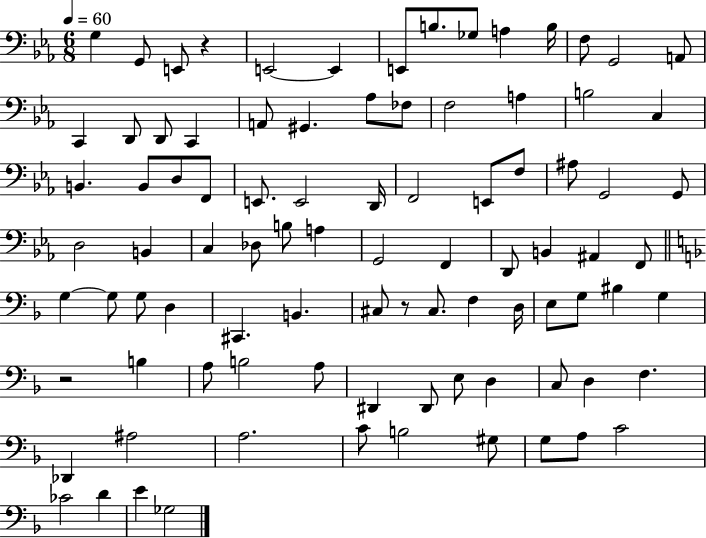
{
  \clef bass
  \numericTimeSignature
  \time 6/8
  \key ees \major
  \tempo 4 = 60
  g4 g,8 e,8 r4 | e,2~ e,4 | e,8 b8. ges8 a4 b16 | f8 g,2 a,8 | \break c,4 d,8 d,8 c,4 | a,8 gis,4. aes8 fes8 | f2 a4 | b2 c4 | \break b,4. b,8 d8 f,8 | e,8. e,2 d,16 | f,2 e,8 f8 | ais8 g,2 g,8 | \break d2 b,4 | c4 des8 b8 a4 | g,2 f,4 | d,8 b,4 ais,4 f,8 | \break \bar "||" \break \key f \major g4~ g8 g8 d4 | cis,4. b,4. | cis8 r8 cis8. f4 d16 | e8 g8 bis4 g4 | \break r2 b4 | a8 b2 a8 | dis,4 dis,8 e8 d4 | c8 d4 f4. | \break des,4 ais2 | a2. | c'8 b2 gis8 | g8 a8 c'2 | \break ces'2 d'4 | e'4 ges2 | \bar "|."
}